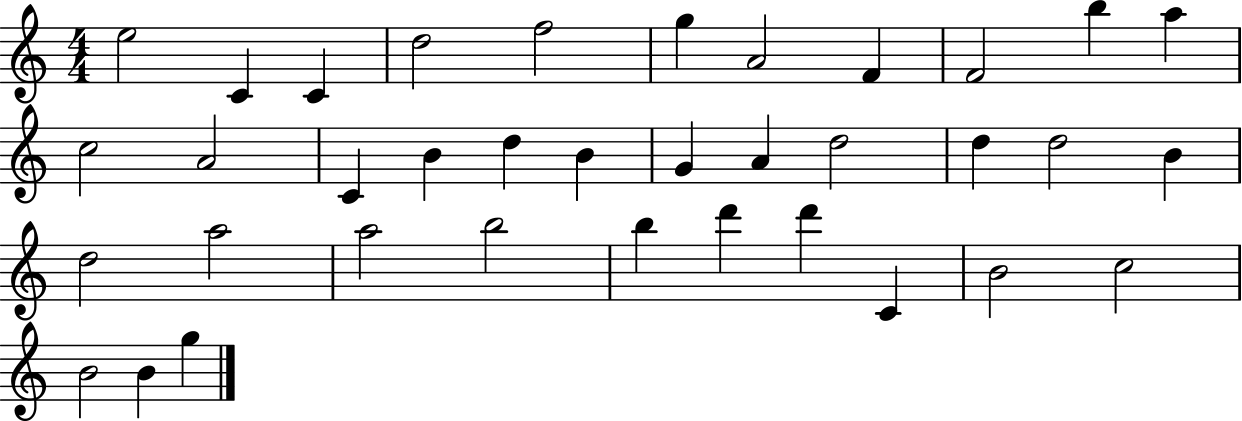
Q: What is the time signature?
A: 4/4